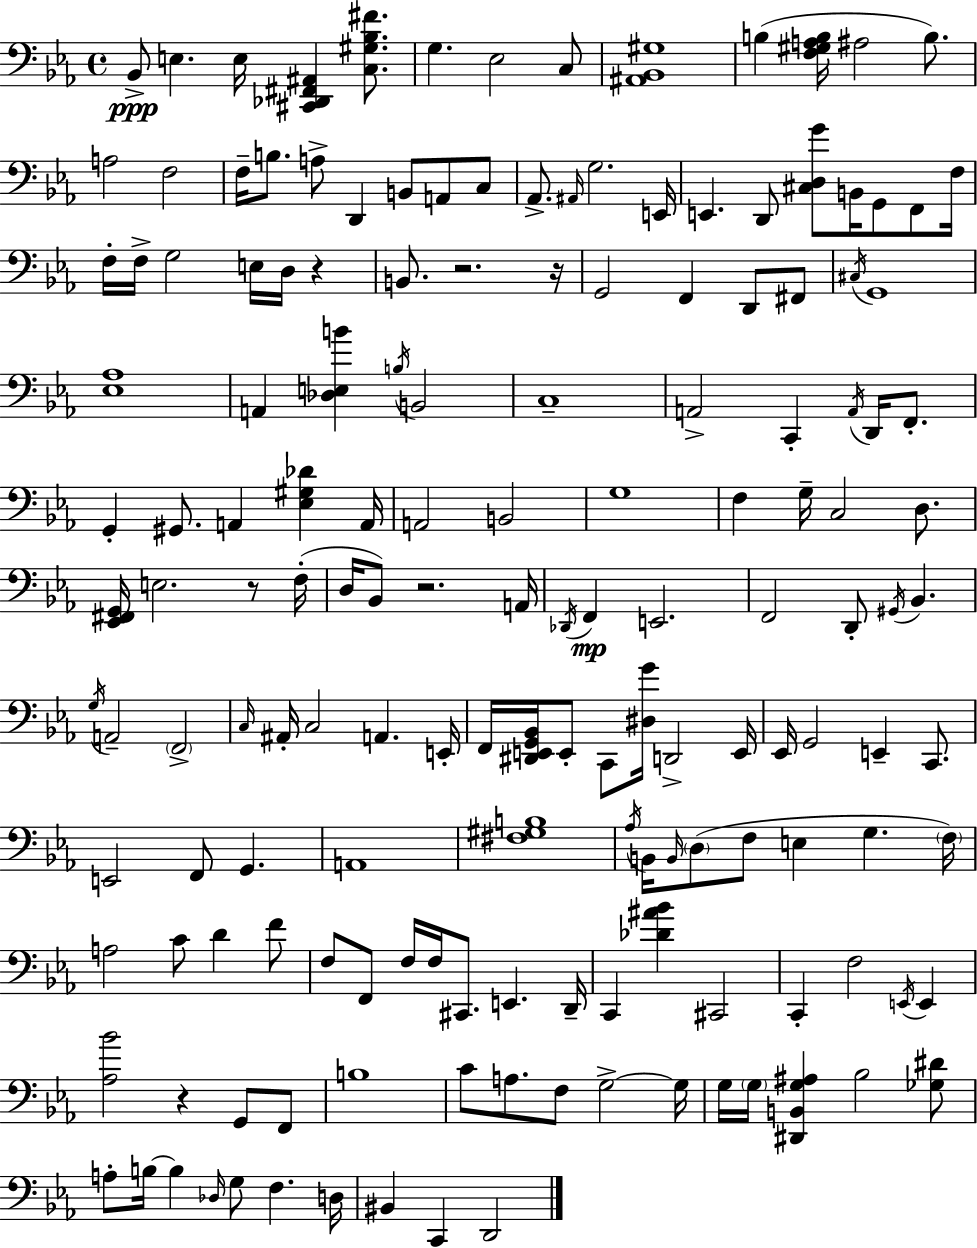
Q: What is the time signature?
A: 4/4